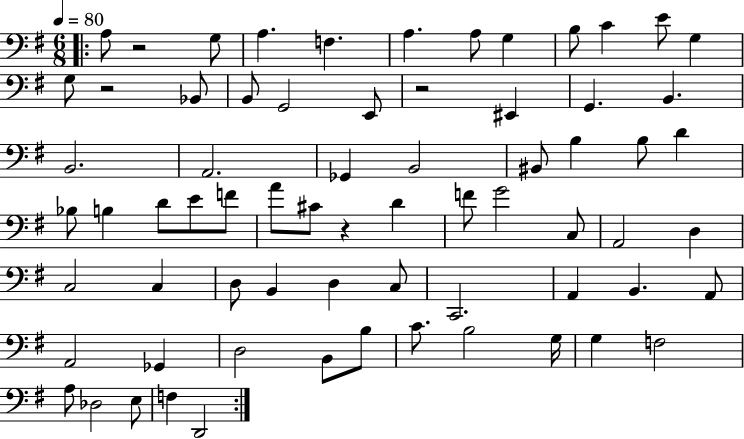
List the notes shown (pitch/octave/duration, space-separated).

A3/e R/h G3/e A3/q. F3/q. A3/q. A3/e G3/q B3/e C4/q E4/e G3/q G3/e R/h Bb2/e B2/e G2/h E2/e R/h E#2/q G2/q. B2/q. B2/h. A2/h. Gb2/q B2/h B#2/e B3/q B3/e D4/q Bb3/e B3/q D4/e E4/e F4/e A4/e C#4/e R/q D4/q F4/e G4/h C3/e A2/h D3/q C3/h C3/q D3/e B2/q D3/q C3/e C2/h. A2/q B2/q. A2/e A2/h Gb2/q D3/h B2/e B3/e C4/e. B3/h G3/s G3/q F3/h A3/e Db3/h E3/e F3/q D2/h